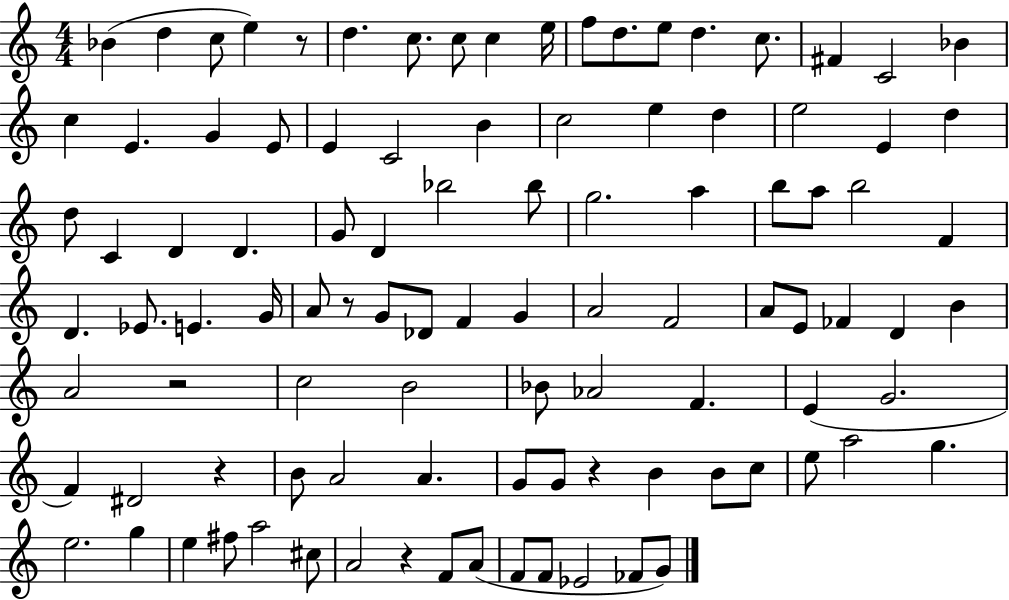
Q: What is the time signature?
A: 4/4